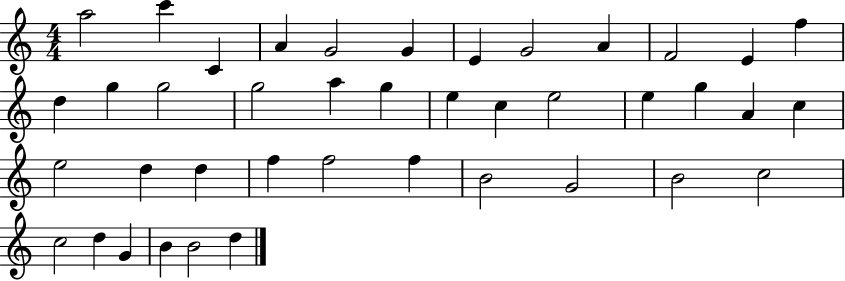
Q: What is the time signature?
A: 4/4